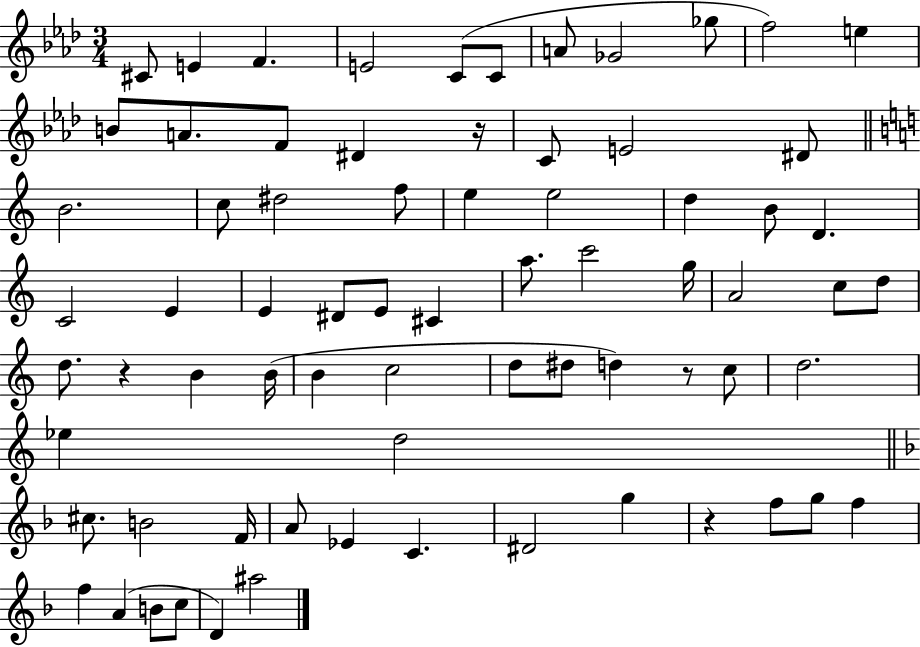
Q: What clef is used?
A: treble